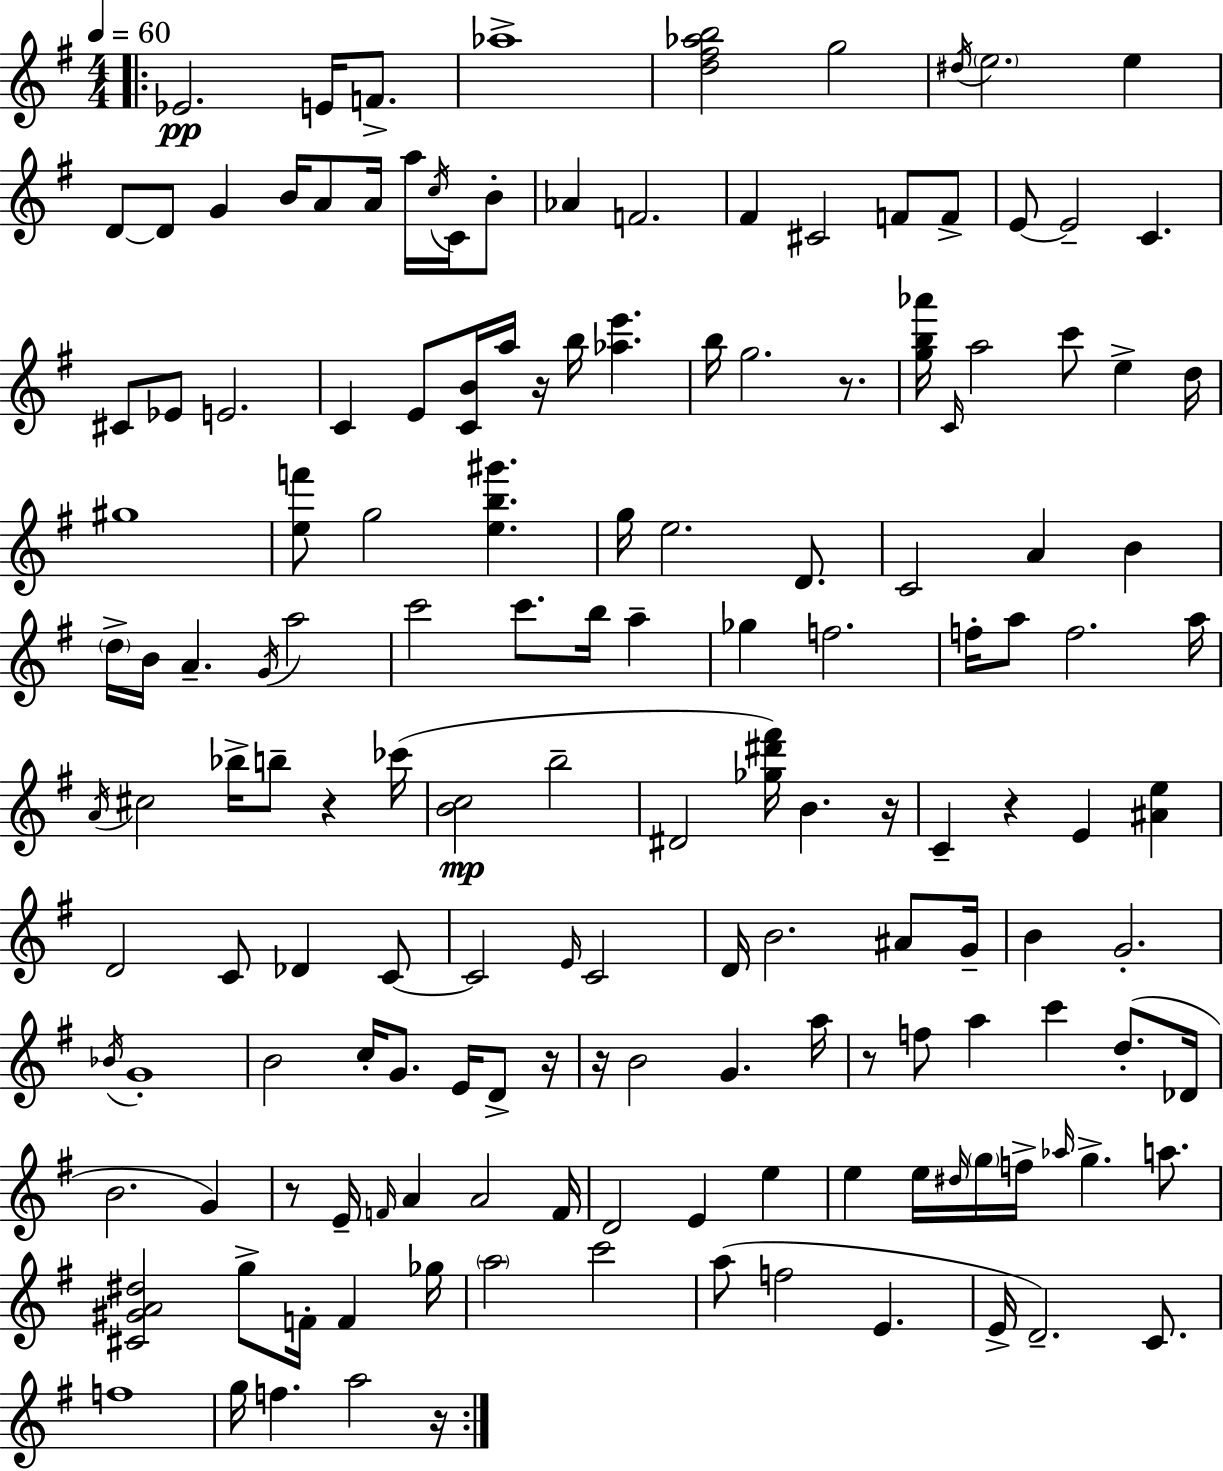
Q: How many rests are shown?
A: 10